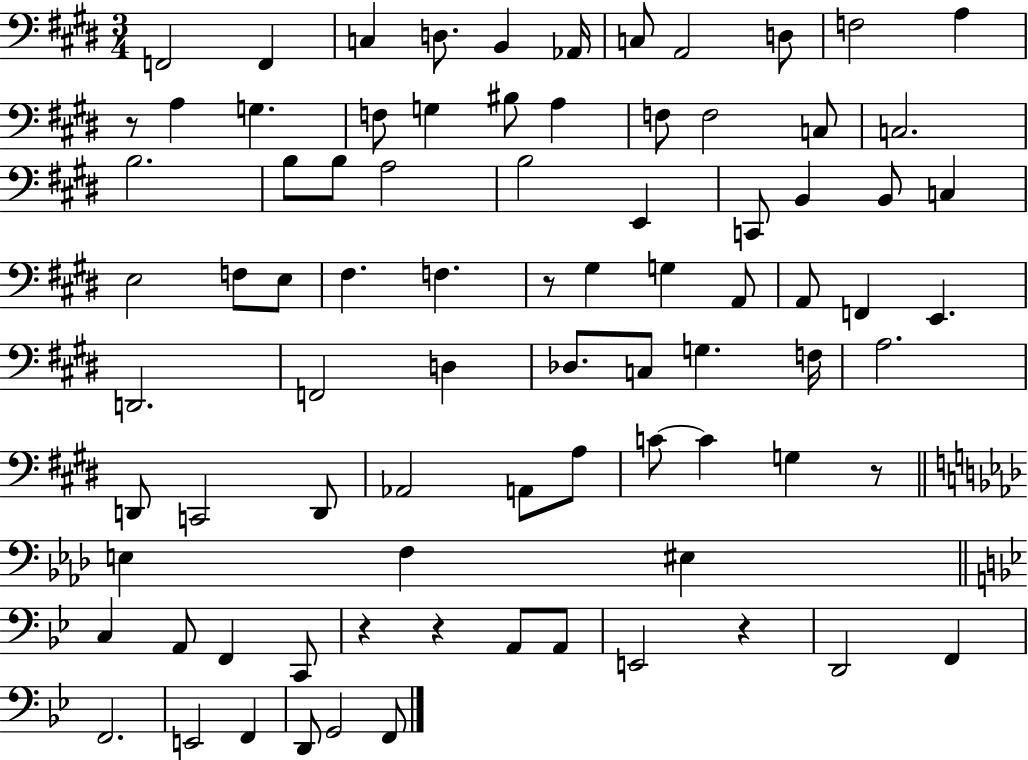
F2/h F2/q C3/q D3/e. B2/q Ab2/s C3/e A2/h D3/e F3/h A3/q R/e A3/q G3/q. F3/e G3/q B#3/e A3/q F3/e F3/h C3/e C3/h. B3/h. B3/e B3/e A3/h B3/h E2/q C2/e B2/q B2/e C3/q E3/h F3/e E3/e F#3/q. F3/q. R/e G#3/q G3/q A2/e A2/e F2/q E2/q. D2/h. F2/h D3/q Db3/e. C3/e G3/q. F3/s A3/h. D2/e C2/h D2/e Ab2/h A2/e A3/e C4/e C4/q G3/q R/e E3/q F3/q E#3/q C3/q A2/e F2/q C2/e R/q R/q A2/e A2/e E2/h R/q D2/h F2/q F2/h. E2/h F2/q D2/e G2/h F2/e